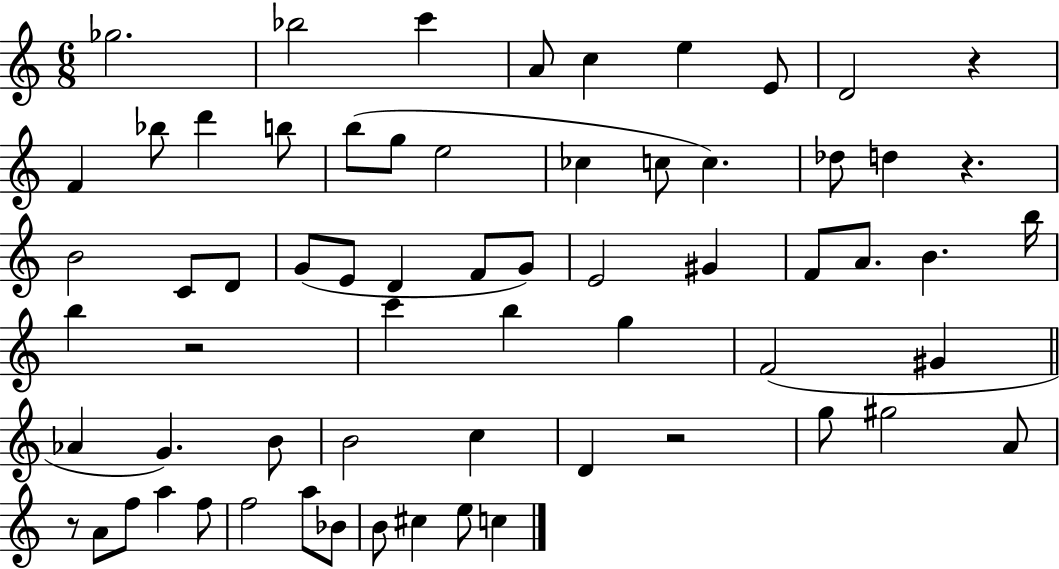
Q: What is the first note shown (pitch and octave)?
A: Gb5